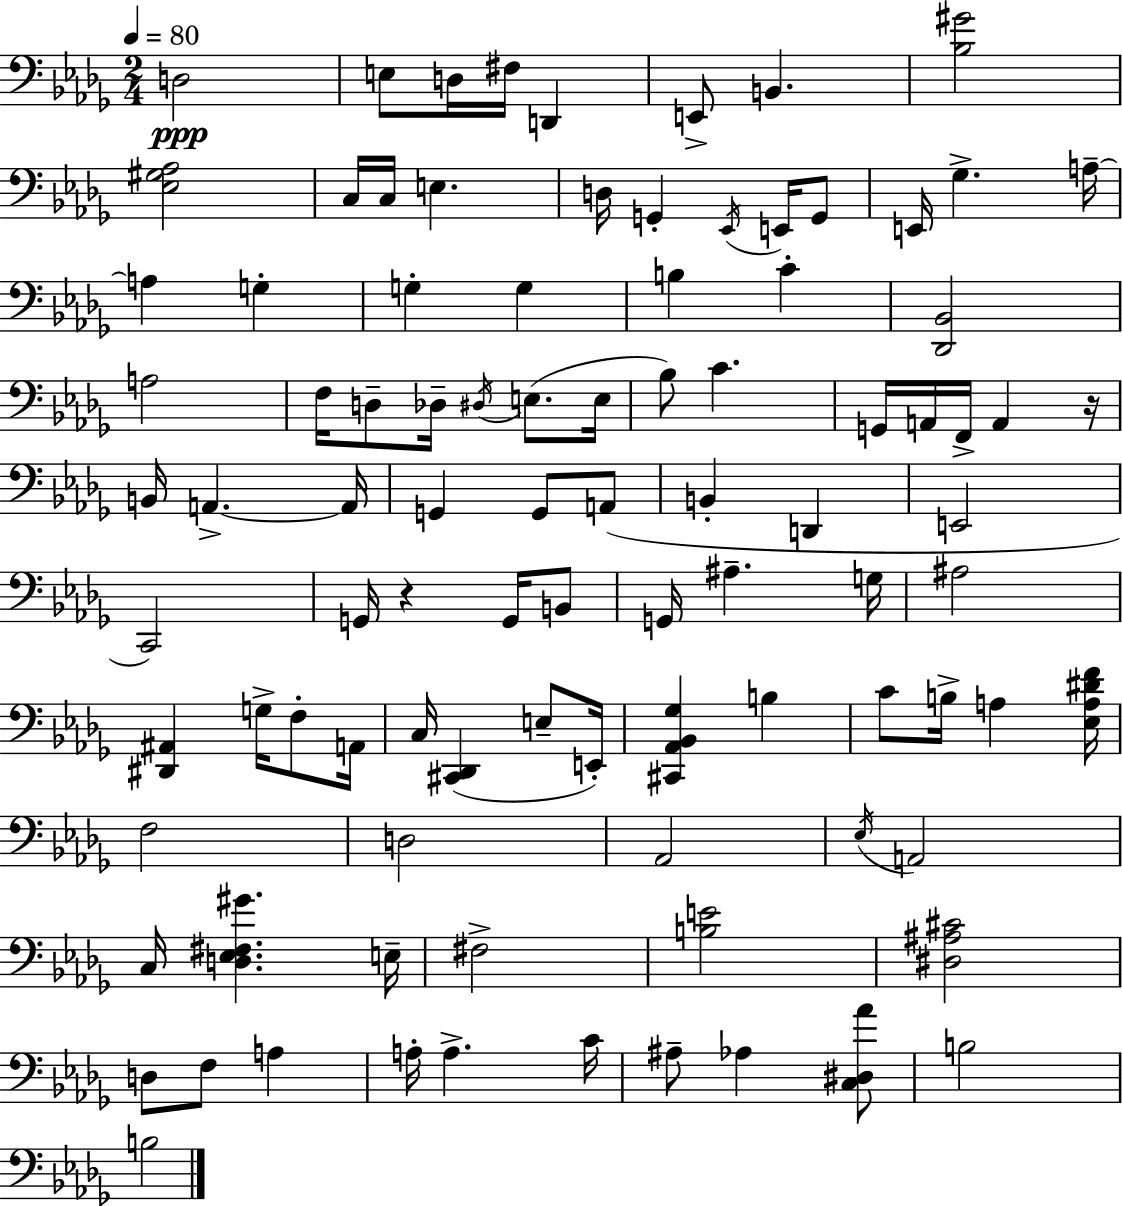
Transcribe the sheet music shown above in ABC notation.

X:1
T:
M:2/4
L:1/8
Q:1/4=80
K:Bbm clef=bass
!ppp!=D,4 | =E, =D,/2 ^F,/2 =D,,2 | !accent!=E,, =B,,3 | [B,^G]4 |
[E,^G,A,]4 | C,/2 C,/2 =E,3 | =D,/2 .=G,,2 {/E,,/2} =E,,/2 =G,, | =E,,/2 !accent!G,3 !tenuto!=A,/2- |
=A,2 .=G,2 | .=G,2 =G,2 | =B,2 .C2 | [D,,B,,]4 |
=A,4 | F,/2 !tenuto!=D, !tenuto!_D,/2 {/^D,/2} (=E,3/2 =E,/2 | B,) C3 | =G,,/2 =A,,/2 !accent!F,,/2 =A,,2 z/2 |
=B,,/2 !accent!=A,,3- =A,,/2 | =G,,2 =G,, (=A,, | .=B,,2 =D,,2 | =E,,4 |
C,,4) | =G,,/2 z2 =G,,/2 =B,, | =G,,/2 !tenuto!^A,3 =G,/2 | ^A,4 |
[^D,,^A,,]2 !accent!=G,/2 .F, =A,,/2 | C,/2 ([^C,,D,,]2 !tenuto!=E, .=E,,/2) | [^C,,A,,B,,G,]2 =B,2 | C !accent!=B,/2 =A,2 [E,=A,^DF]/2 |
F,4 | =D,4 | A,,4 | {/E,/2} =A,,4 |
C,/2 [=D,E,^F,^G]3 !tenuto!=E,/2 | !accent!^F,4 | [=B,=E]4 | [^D,^A,^C]4 |
=D, F, =A,2 | .=A,/2 !accent!=A,3 C/2 | !tenuto!^A, _A,2 [C,^D,_A] | =B,4 |
=B,4 |]